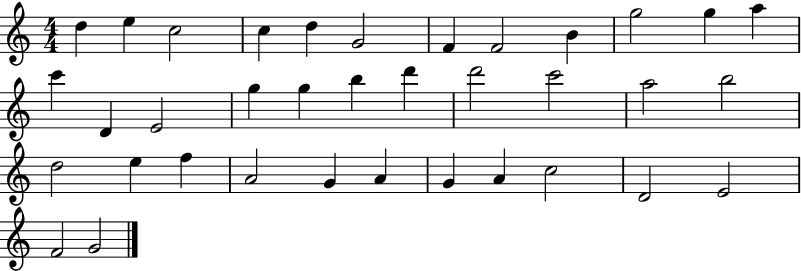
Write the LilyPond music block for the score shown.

{
  \clef treble
  \numericTimeSignature
  \time 4/4
  \key c \major
  d''4 e''4 c''2 | c''4 d''4 g'2 | f'4 f'2 b'4 | g''2 g''4 a''4 | \break c'''4 d'4 e'2 | g''4 g''4 b''4 d'''4 | d'''2 c'''2 | a''2 b''2 | \break d''2 e''4 f''4 | a'2 g'4 a'4 | g'4 a'4 c''2 | d'2 e'2 | \break f'2 g'2 | \bar "|."
}